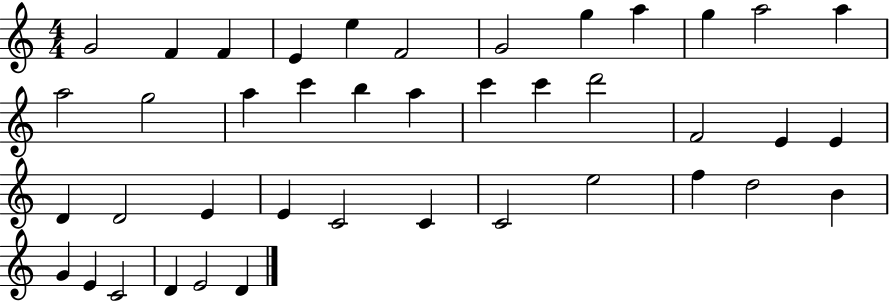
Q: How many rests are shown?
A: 0